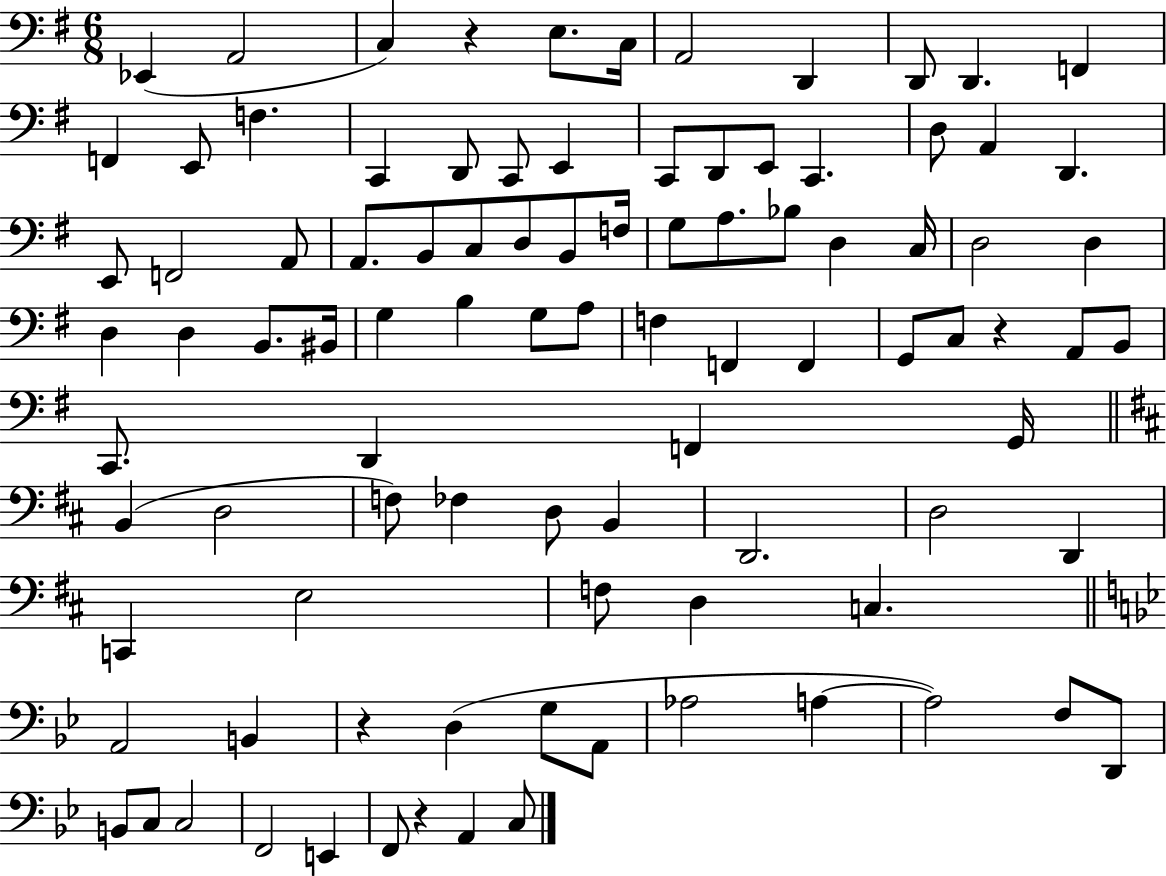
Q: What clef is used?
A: bass